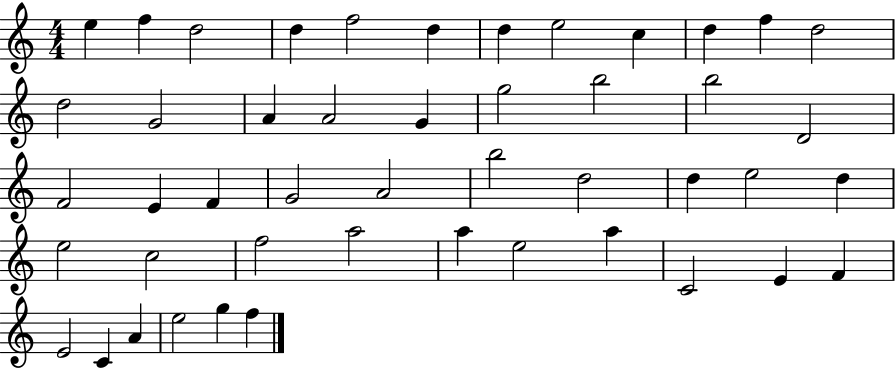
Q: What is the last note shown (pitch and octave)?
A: F5